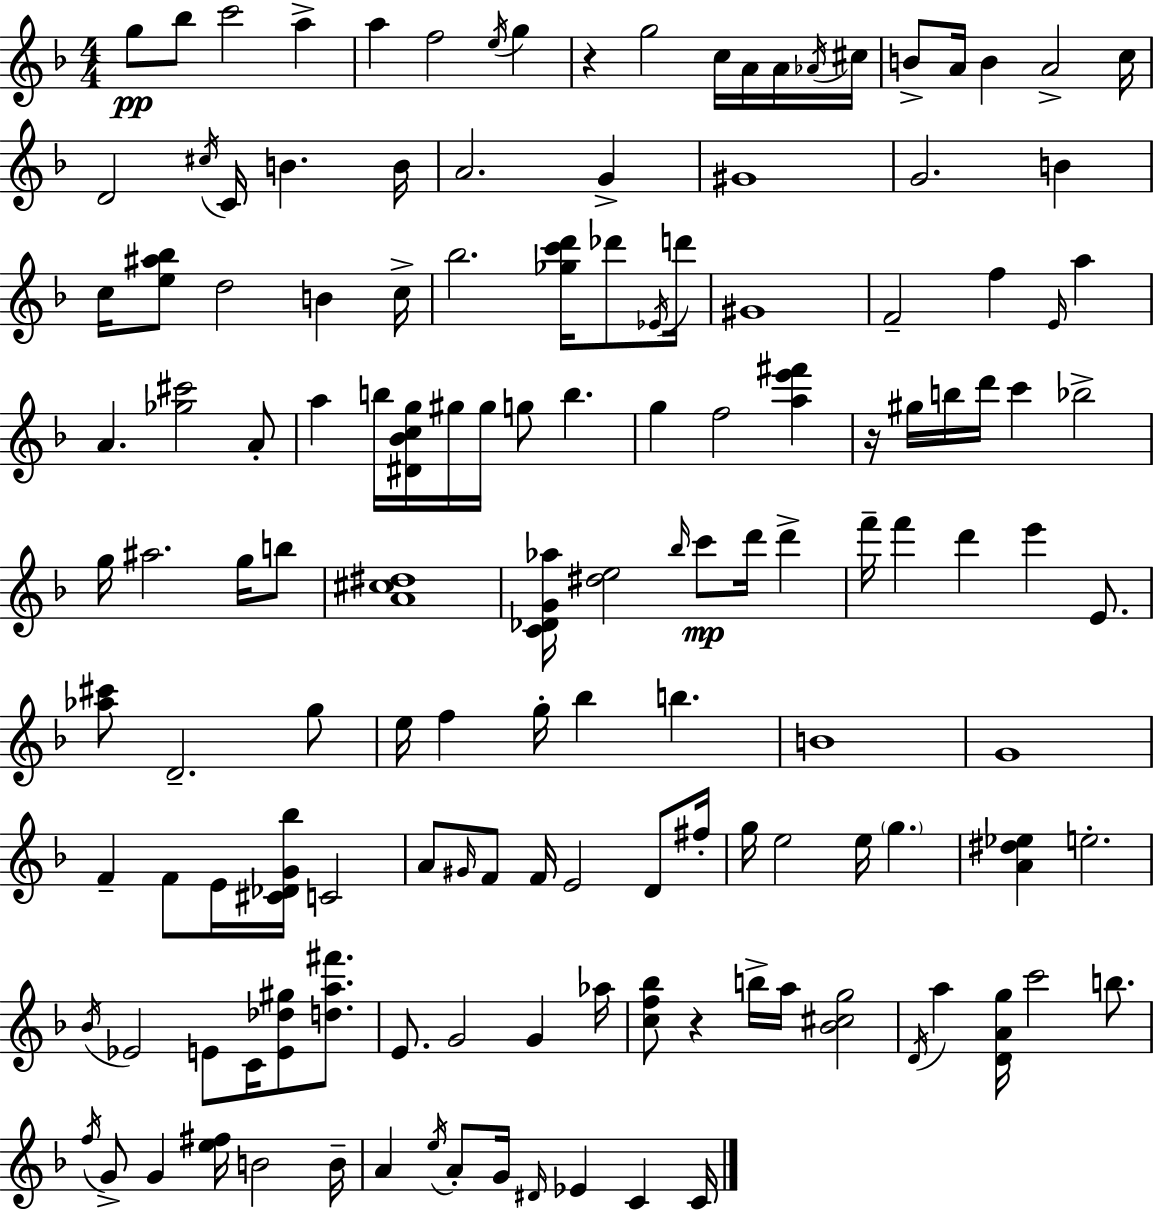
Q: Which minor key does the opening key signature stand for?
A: D minor